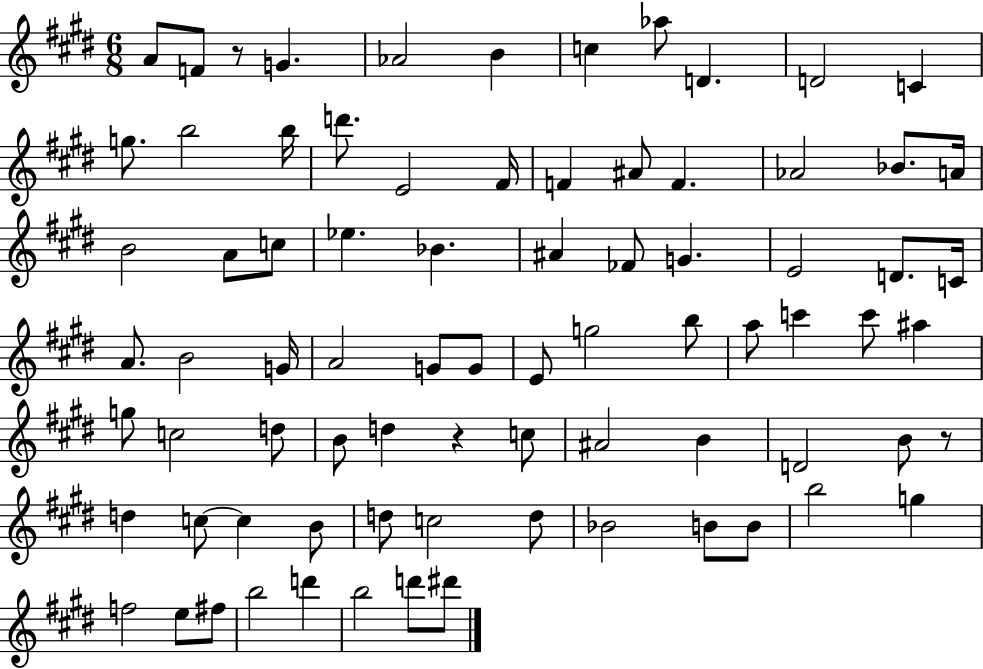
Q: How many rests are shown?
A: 3